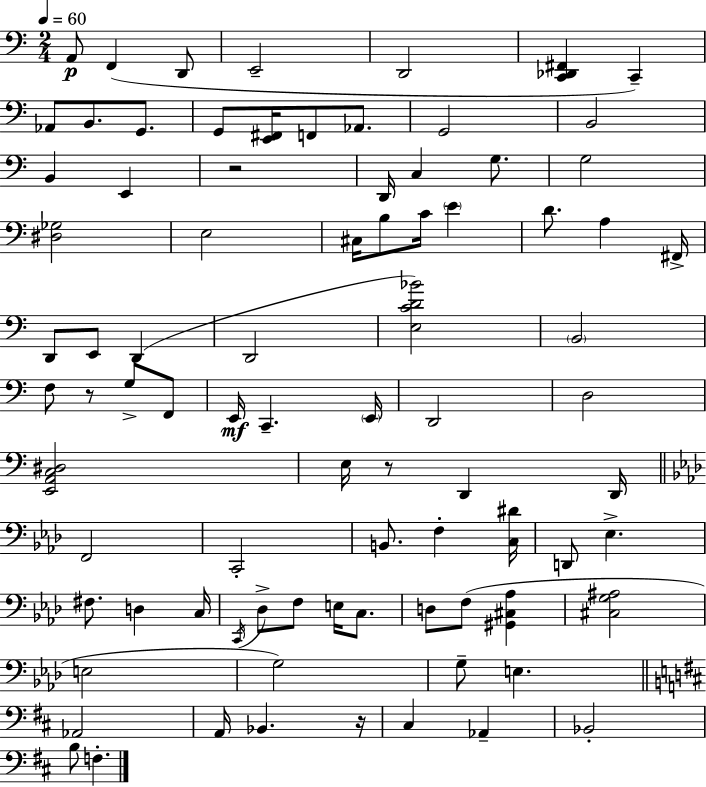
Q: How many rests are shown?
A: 4